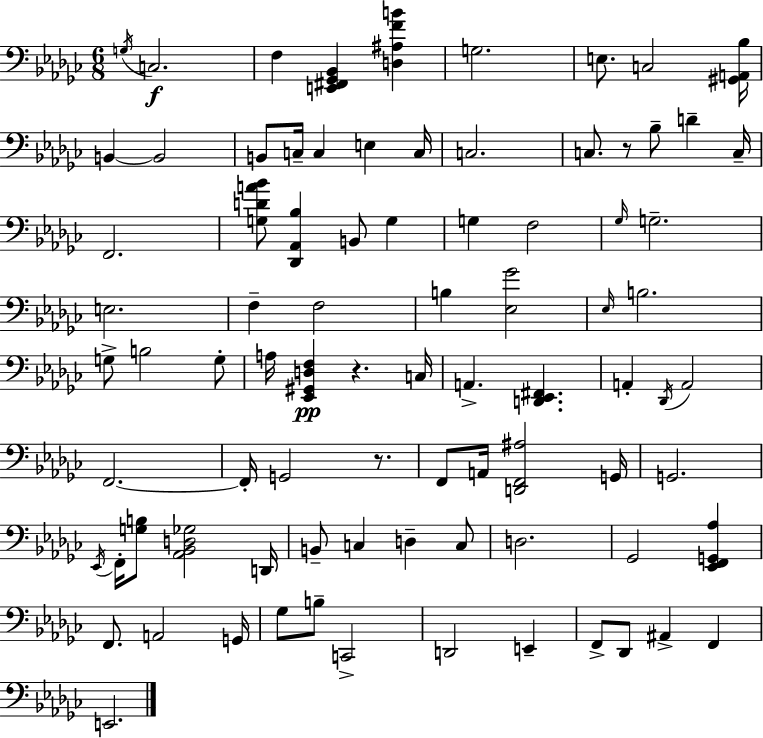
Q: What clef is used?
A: bass